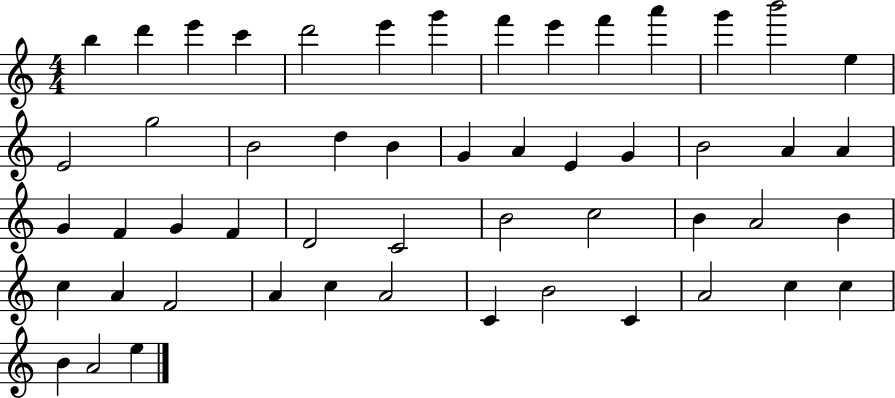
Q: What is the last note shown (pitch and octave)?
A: E5